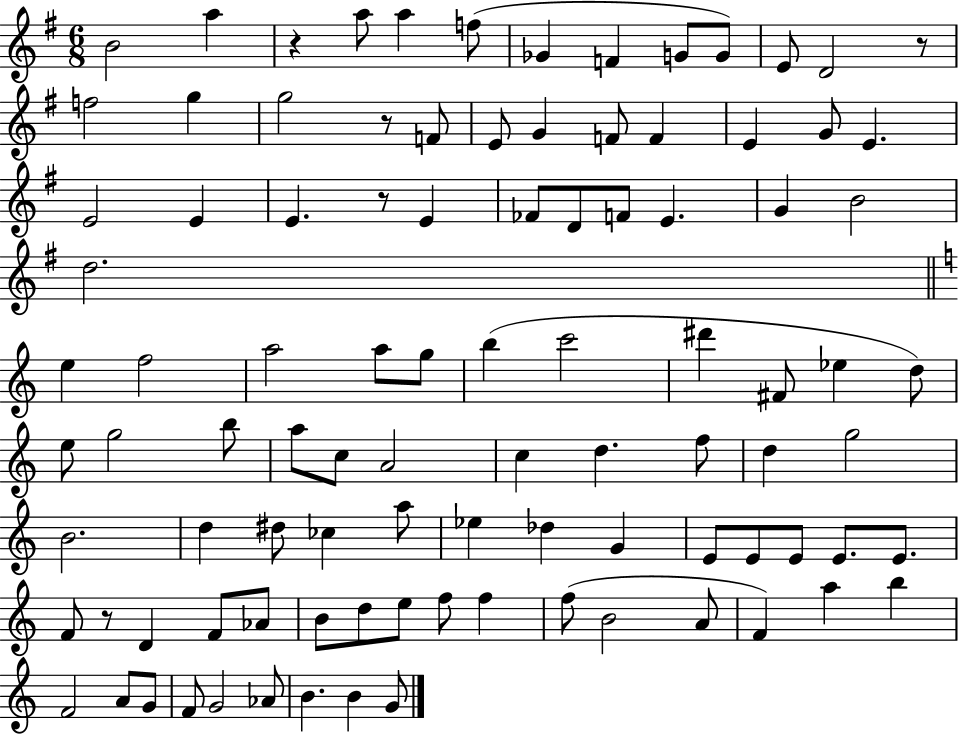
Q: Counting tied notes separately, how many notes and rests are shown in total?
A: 97